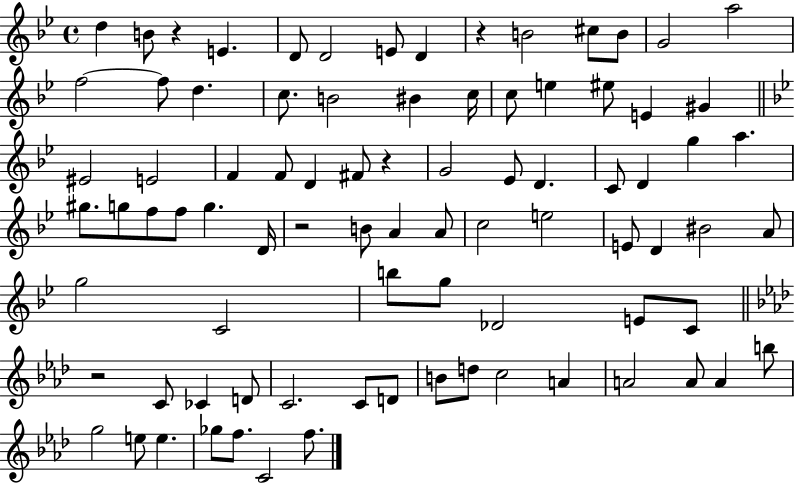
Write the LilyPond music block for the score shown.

{
  \clef treble
  \time 4/4
  \defaultTimeSignature
  \key bes \major
  d''4 b'8 r4 e'4. | d'8 d'2 e'8 d'4 | r4 b'2 cis''8 b'8 | g'2 a''2 | \break f''2~ f''8 d''4. | c''8. b'2 bis'4 c''16 | c''8 e''4 eis''8 e'4 gis'4 | \bar "||" \break \key bes \major eis'2 e'2 | f'4 f'8 d'4 fis'8 r4 | g'2 ees'8 d'4. | c'8 d'4 g''4 a''4. | \break gis''8. g''8 f''8 f''8 g''4. d'16 | r2 b'8 a'4 a'8 | c''2 e''2 | e'8 d'4 bis'2 a'8 | \break g''2 c'2 | b''8 g''8 des'2 e'8 c'8 | \bar "||" \break \key aes \major r2 c'8 ces'4 d'8 | c'2. c'8 d'8 | b'8 d''8 c''2 a'4 | a'2 a'8 a'4 b''8 | \break g''2 e''8 e''4. | ges''8 f''8. c'2 f''8. | \bar "|."
}